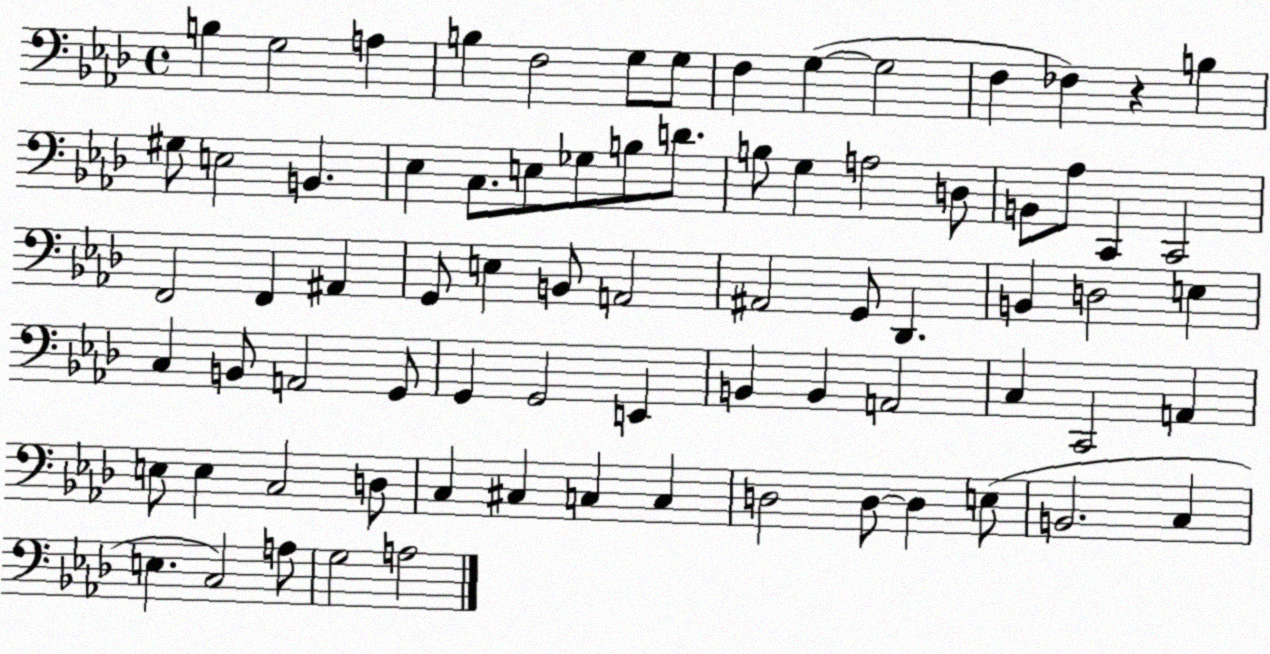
X:1
T:
M:C
L:1/8
K:Ab clef=bass
=B,2 G,4 =A,2 | =B,2 F,4 G, G, | F,2 (G,2- G,4 | F,2 _F,2) z2 =B,2 |
^G, =E,4 =B,,3 | E,2 C,3/2 =E, _G, =B, =D3/2 | =B, G,2 =A,4 =D, | =B,, A, C,,2 C,,4 |
F,,4 F,,2 ^A,,2 | G,, =E,2 =B,, =A,,4 | ^A,,4 G,, D,,3 | =B,,2 =D,4 =E,2 |
C,2 =B,, =A,,4 G,, | G,,2 G,,4 =E,,2 | =B,,2 =B,,2 =A,,4 | C,2 C,,4 =A,,2 |
=E, =E,2 C,4 =D, | C,2 ^C,2 =C,2 =C,2 | =D,4 =D,- =D,2 (=E, | =B,,6 C,2 |
=E,3 C,4) =A, | G,4 =A,4 |]